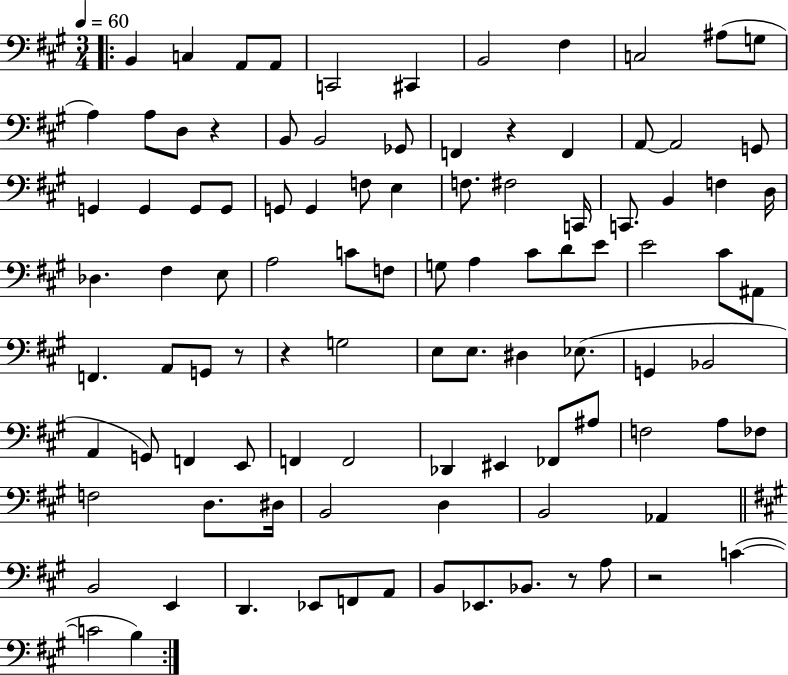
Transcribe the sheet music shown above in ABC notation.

X:1
T:
M:3/4
L:1/8
Q:1/4=60
K:A clef=bass
|: B,,2 =C,2 A,, A,, | =C,,4 ^C,,2 | B,,4 F,2 | =C,4 (^A, =G, |
A,2) A, D, z2 | B,, B,,4 _G,, | =F,,2 z2 =F,,2 | A,,- A,,4 =G,, |
=G,,2 =G,,2 =G,, =G,, | =G,, =G,,2 =F, E,2 | =F,3/2 ^F,4 =C,,/2 | =C,,3/2 B,,2 =F,2 D,/2 |
_D,3 F,2 E, | A,4 =C =F, | =G, A,2 C D E | E4 C ^A,, |
=F,,3 A,, =G,, z | z2 =G,4 | E, E,3/2 ^D,2 (_E,3/2 | =G,,2 _B,,4 |
A,,2 =G,,) =F,,2 E,, | =F,,2 =F,,4 | _D,,2 ^E,,2 _F,, ^A, | =F,4 A, _F, |
=F,4 D,3/2 ^D,/2 | B,,4 D,2 | B,,4 _A,,2 ||
K:A clef=bass
B,,4 E,,2 | D,,3 _E,, =F,, A,, | B,, _E,,3/2 _B,,3/2 z A, | z4 (=C2- |
=C4 B,2) :|